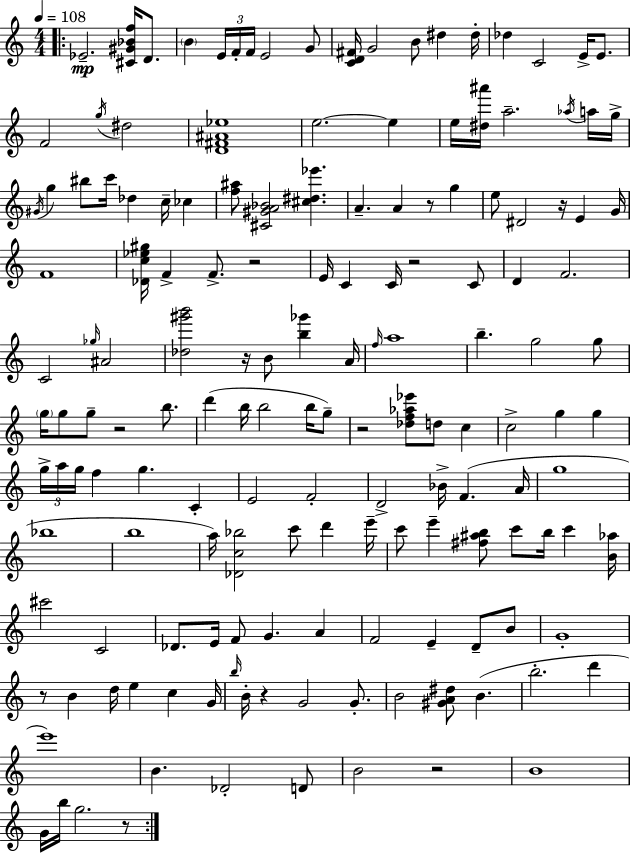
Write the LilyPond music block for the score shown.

{
  \clef treble
  \numericTimeSignature
  \time 4/4
  \key a \minor
  \tempo 4 = 108
  \repeat volta 2 { \bar ".|:" ees'2.--\mp <cis' gis' bes' f''>16 d'8. | \parenthesize b'4 \tuplet 3/2 { e'16 f'16-. f'16 } e'2 g'8 | <c' d' fis'>16 g'2 b'8 dis''4 dis''16-. | des''4 c'2 e'16-> e'8. | \break f'2 \acciaccatura { g''16 } dis''2 | <d' fis' ais' ees''>1 | e''2.~ e''4 | e''16 <dis'' ais'''>16 a''2.-- \acciaccatura { aes''16 } a''16 g''16-> | \break \acciaccatura { gis'16 } g''4 bis''8 c'''16 des''4 c''16-- ces''4 | <f'' ais''>8 <cis' gis' a' bes'>2 <cis'' dis'' ees'''>4. | a'4.-- a'4 r8 g''4 | e''8 dis'2 r16 e'4 g'16 | \break f'1 | <des' c'' ees'' gis''>16 f'4-> f'8.-> r2 | e'16 c'4 c'16 r2 c'8 | d'4 f'2. | \break c'2 \grace { ges''16 } ais'2 | <des'' gis''' b'''>2 r16 b'8 <b'' ges'''>4 a'16 | \grace { f''16 } a''1 | b''4.-- g''2 g''8 | \break \parenthesize g''16 g''8 g''8-- r2 b''8. | d'''4( b''16 b''2 b''16 g''8--) | r2 <des'' f'' aes'' ees'''>8 d''8 c''4 | c''2-> g''4 g''4 | \break \tuplet 3/2 { g''16-> a''16 g''16 } f''4 g''4. c'4-. | e'2 f'2-. | d'2-> bes'16-> f'4.( a'16 | g''1 | \break bes''1 | b''1 | a''16) <des' c'' bes''>2 c'''8 d'''4 e'''16-- | c'''8 e'''4-- <fis'' ais'' b''>8 c'''8 b''16 c'''4 <b' aes''>16 | \break cis'''2 c'2 | des'8. e'16 f'8 g'4. a'4 | f'2 e'4-- d'8-- b'8 | g'1-. | \break r8 b'4 d''16 e''4 c''4 g'16 | \grace { b''16 } b'16-. r4 g'2 g'8.-. | b'2 <gis' a' dis''>8 b'4.( | b''2.-. d'''4 | \break e'''1) | b'4. des'2-. d'8 | b'2 r2 | b'1 | \break g'16 b''16 g''2. r8 | }
}